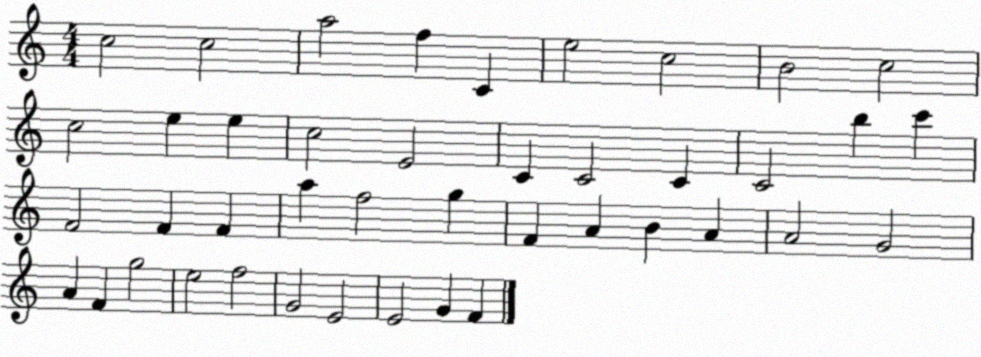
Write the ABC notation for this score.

X:1
T:
M:4/4
L:1/8
K:C
c4 c4 | a4 f2 C2 | e4 c4 | B4 c4 |
c4 e2 e2 | c4 E4 | C2 C4 C2 | C4 b2 c'2 |
F4 F2 F2 | a2 f4 g2 | F2 A2 B2 A2 | A4 G4 |
A2 F2 g4 | e4 f4 | G4 E4 | E4 G2 F2 |]